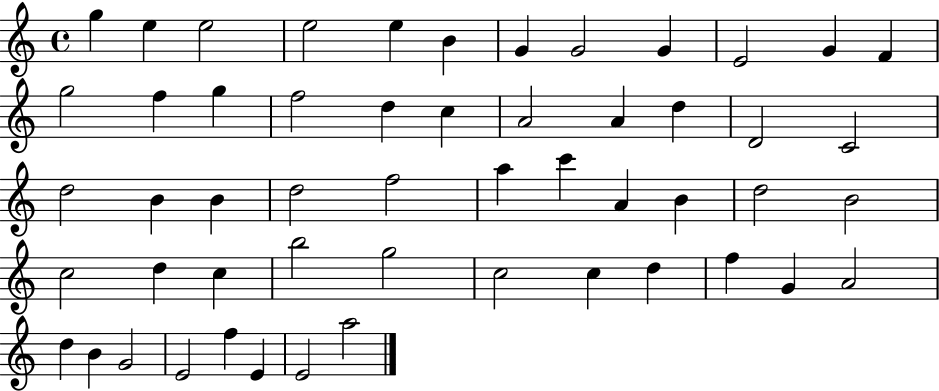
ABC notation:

X:1
T:
M:C
L:1/8
K:C
g2 e2 e4 | e4 e2 B2 | G2 G4 G2 | E4 G2 F2 |
g4 f2 g2 | f4 d2 c2 | A4 A2 d2 | D4 C4 |
d4 B2 B2 | d4 f4 | a2 c'2 A2 B2 | d4 B4 |
c4 d2 c2 | b4 g4 | c4 c2 d2 | f2 G2 A4 |
d2 B2 G4 | E4 f2 E2 | E4 a4 |]